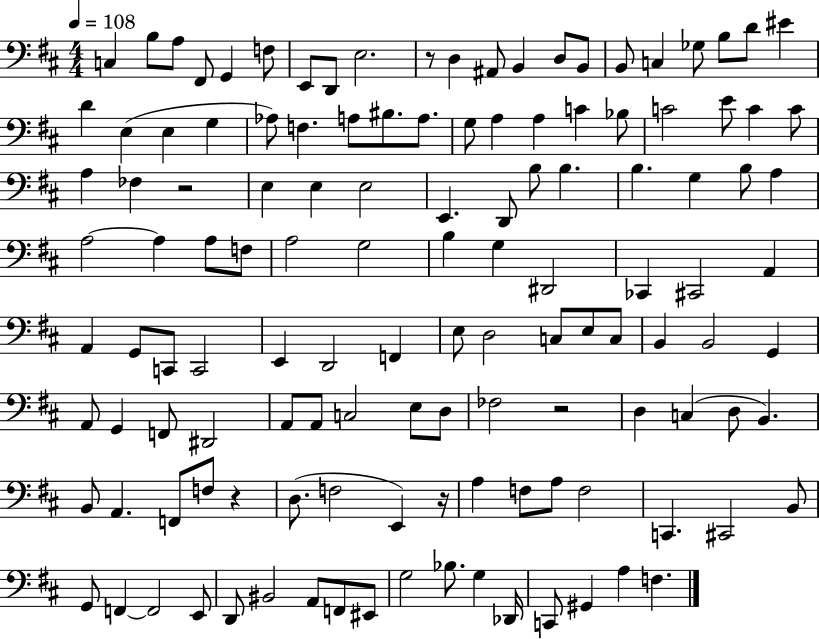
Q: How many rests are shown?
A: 5